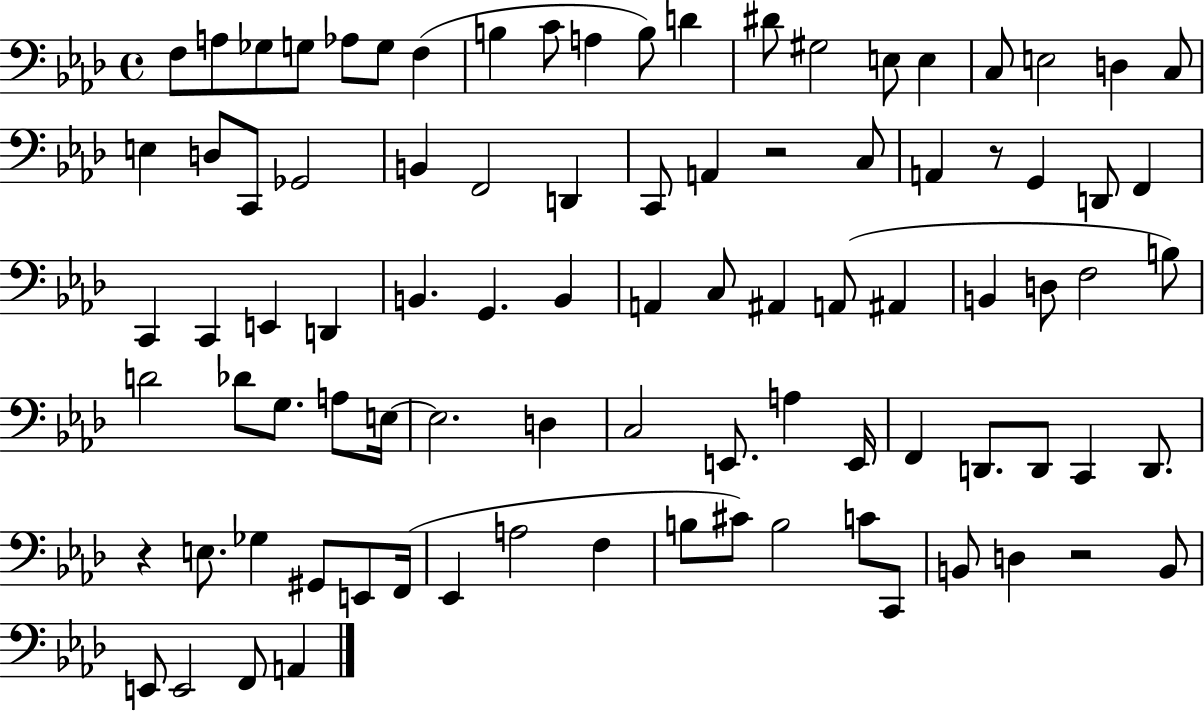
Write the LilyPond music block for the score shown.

{
  \clef bass
  \time 4/4
  \defaultTimeSignature
  \key aes \major
  f8 a8 ges8 g8 aes8 g8 f4( | b4 c'8 a4 b8) d'4 | dis'8 gis2 e8 e4 | c8 e2 d4 c8 | \break e4 d8 c,8 ges,2 | b,4 f,2 d,4 | c,8 a,4 r2 c8 | a,4 r8 g,4 d,8 f,4 | \break c,4 c,4 e,4 d,4 | b,4. g,4. b,4 | a,4 c8 ais,4 a,8( ais,4 | b,4 d8 f2 b8) | \break d'2 des'8 g8. a8 e16~ | e2. d4 | c2 e,8. a4 e,16 | f,4 d,8. d,8 c,4 d,8. | \break r4 e8. ges4 gis,8 e,8 f,16( | ees,4 a2 f4 | b8 cis'8) b2 c'8 c,8 | b,8 d4 r2 b,8 | \break e,8 e,2 f,8 a,4 | \bar "|."
}